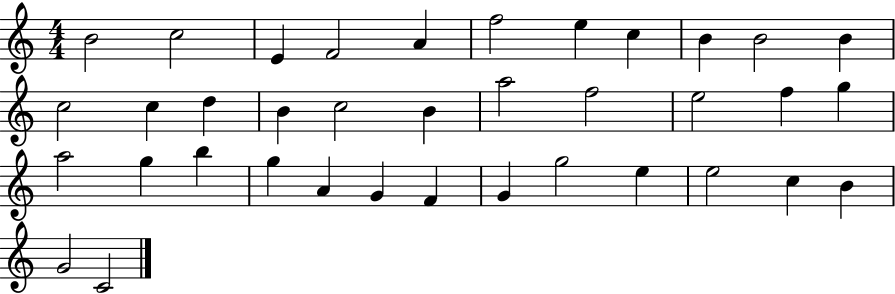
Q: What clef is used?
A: treble